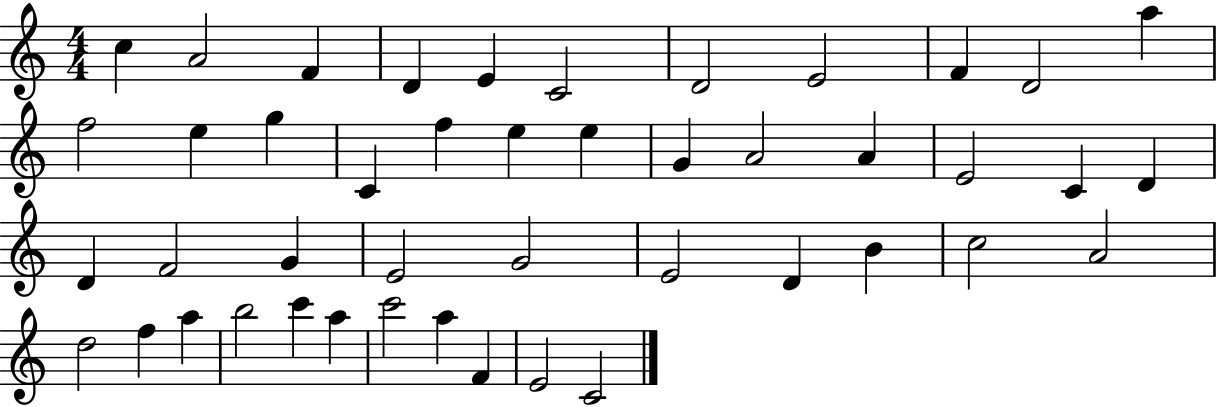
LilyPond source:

{
  \clef treble
  \numericTimeSignature
  \time 4/4
  \key c \major
  c''4 a'2 f'4 | d'4 e'4 c'2 | d'2 e'2 | f'4 d'2 a''4 | \break f''2 e''4 g''4 | c'4 f''4 e''4 e''4 | g'4 a'2 a'4 | e'2 c'4 d'4 | \break d'4 f'2 g'4 | e'2 g'2 | e'2 d'4 b'4 | c''2 a'2 | \break d''2 f''4 a''4 | b''2 c'''4 a''4 | c'''2 a''4 f'4 | e'2 c'2 | \break \bar "|."
}